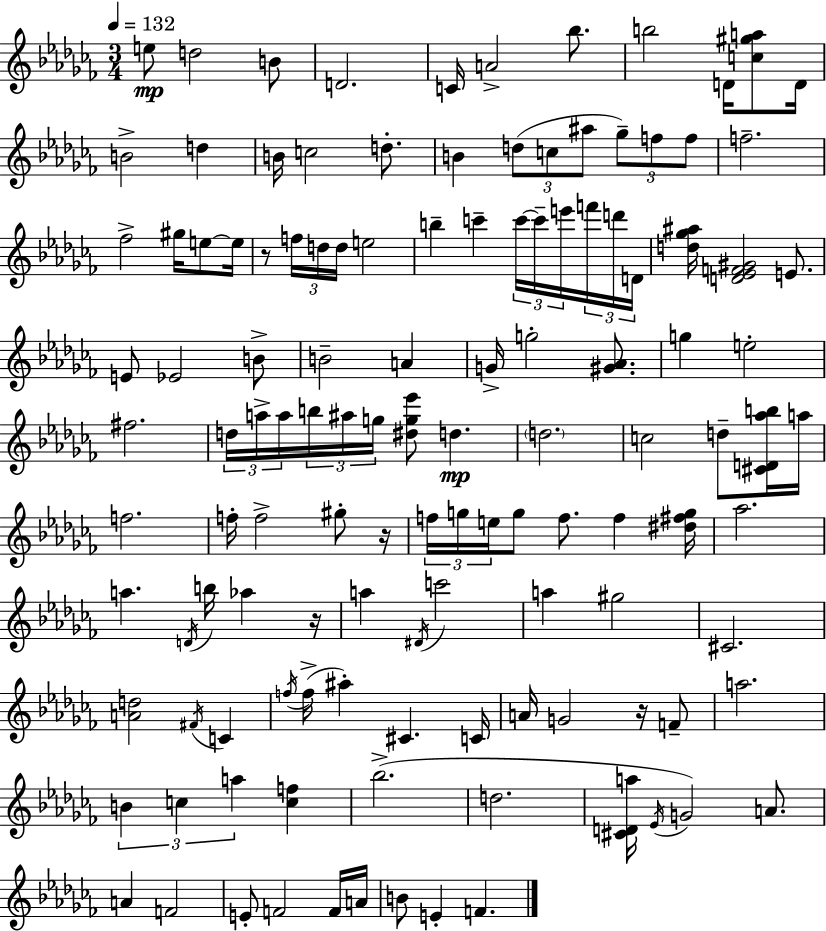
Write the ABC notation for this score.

X:1
T:
M:3/4
L:1/8
Q:1/4=132
K:Abm
!mp!=e =d4 =B | =D6 | =C/2 !accent!=A4 b3/2 | =b4 =D/2 [=c^g=a] =D/2 |
!accent!=B4 =d2 | =B/2 =c4 .=d3/2 | =B2 (3(=d =c ^a (3!tenuto!g) =f =f | !tenuto!=f6 |
!accent!f4 ^g/2 =e- =e/2 | z (3=f/2 =d/2 =d/2 =e4 | !tenuto!=b2 !tenuto!=c'2 (3=c'/2- !tenuto!=c'/2 =e'/2 (3=f'/2 =d'/2 =D/2 | [=dg^a]/2 [=DE=F^G]4 =E3/2 |
=E _E4 !accent!=B | !tenuto!=B4 =A2 | !accent!=G/2 .=g4 [^GA]3/2 | =g2 .=e4 |
^f6 | (3=d/2 !accent!=a/2 =a/2 (3=b/2 ^a/2 =g/2 [^d=ge'] !mp!=d3 | =d6 | =c4 !tenuto!=d [^C=Da=b]/2 =a/2 |
=f6 | .=f/2 !accent!=f4 .^g z/2 | (3=f/2 =g/2 =e/2 =g =f3/2 =f2 [^d^f=g]/2 | a6 |
=a3 {/=D/2} =b/2 _a2 z/2 | =a2 {/^D/2} =c'4 | =a2 ^g4 | ^C6 |
[=A=d]4 {/^F/2} =C2 | {/=f/2} (!accent!=f/2 .^a2) ^C3 =C/2 | =A/2 =G4 z/2 !tenuto!=F | =a6 |
(3=B2 =c2 =a2 [=c=f]2 | (!accent!b6 | =d6 | [^C=D=a]/2 {/E/2} =G4) =A3/2 |
=A2 =F4 | .=E =F4 =F/2 =A/2 | =B .=E2 =F3 |]